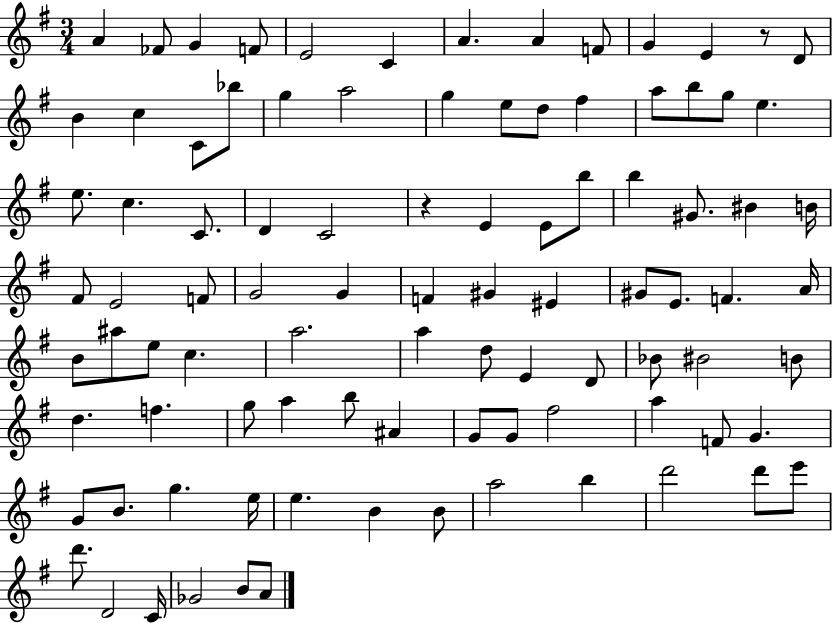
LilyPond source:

{
  \clef treble
  \numericTimeSignature
  \time 3/4
  \key g \major
  a'4 fes'8 g'4 f'8 | e'2 c'4 | a'4. a'4 f'8 | g'4 e'4 r8 d'8 | \break b'4 c''4 c'8 bes''8 | g''4 a''2 | g''4 e''8 d''8 fis''4 | a''8 b''8 g''8 e''4. | \break e''8. c''4. c'8. | d'4 c'2 | r4 e'4 e'8 b''8 | b''4 gis'8. bis'4 b'16 | \break fis'8 e'2 f'8 | g'2 g'4 | f'4 gis'4 eis'4 | gis'8 e'8. f'4. a'16 | \break b'8 ais''8 e''8 c''4. | a''2. | a''4 d''8 e'4 d'8 | bes'8 bis'2 b'8 | \break d''4. f''4. | g''8 a''4 b''8 ais'4 | g'8 g'8 fis''2 | a''4 f'8 g'4. | \break g'8 b'8. g''4. e''16 | e''4. b'4 b'8 | a''2 b''4 | d'''2 d'''8 e'''8 | \break d'''8. d'2 c'16 | ges'2 b'8 a'8 | \bar "|."
}